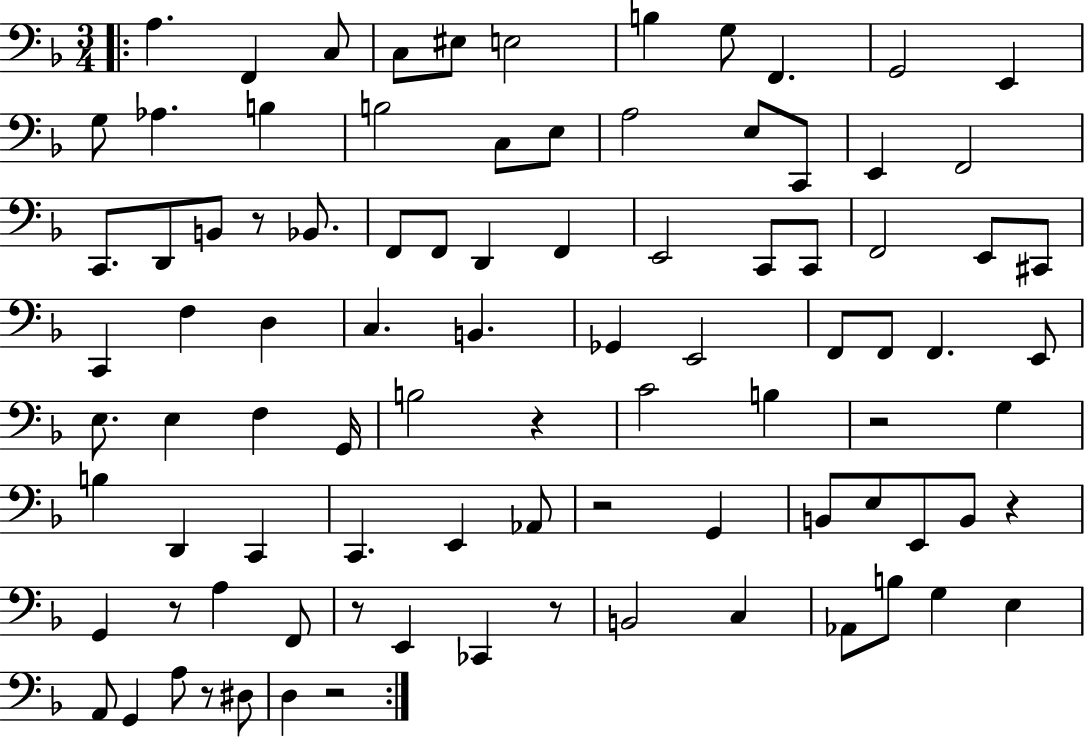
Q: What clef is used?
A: bass